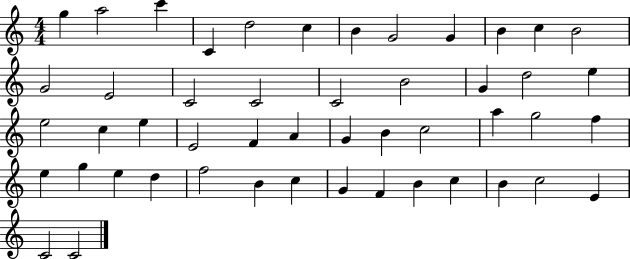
G5/q A5/h C6/q C4/q D5/h C5/q B4/q G4/h G4/q B4/q C5/q B4/h G4/h E4/h C4/h C4/h C4/h B4/h G4/q D5/h E5/q E5/h C5/q E5/q E4/h F4/q A4/q G4/q B4/q C5/h A5/q G5/h F5/q E5/q G5/q E5/q D5/q F5/h B4/q C5/q G4/q F4/q B4/q C5/q B4/q C5/h E4/q C4/h C4/h